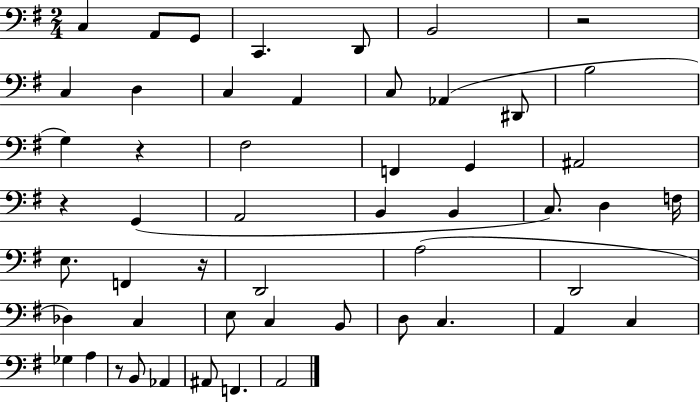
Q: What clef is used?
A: bass